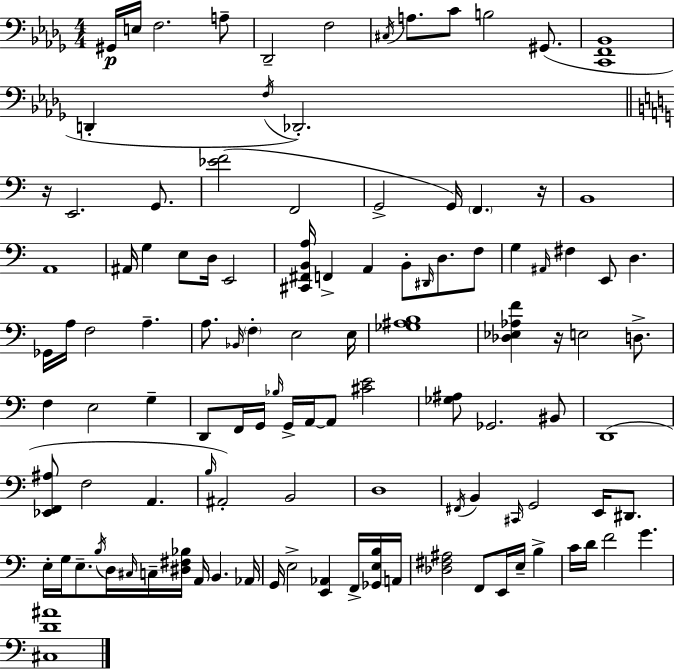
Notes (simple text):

G#2/s E3/s F3/h. A3/e Db2/h F3/h {C#3/s} A3/e. C4/e B3/h G#2/e. [C2,F2,Bb2]/w D2/q {F3/s} Db2/h. R/s E2/h. G2/e. [Eb4,F4]/h F2/h G2/h G2/s F2/q. R/s B2/w A2/w A#2/s G3/q E3/e D3/s E2/h [C#2,F#2,B2,A3]/s F2/q A2/q B2/e {D#2/s} D3/e. F3/e G3/q {A#2/s} F#3/q E2/e D3/q. Gb2/s A3/s F3/h A3/q. A3/e. {Bb2/s} F3/q E3/h E3/s [Gb3,A#3,B3]/w [Db3,Eb3,Ab3,F4]/q R/s E3/h D3/e. F3/q E3/h G3/q D2/e F2/s G2/s {Bb3/s} G2/s A2/s A2/e [C#4,E4]/h [Gb3,A#3]/e Gb2/h. B#2/e D2/w [Eb2,F2,A#3]/e F3/h A2/q. {B3/s} A#2/h B2/h D3/w {F#2/s} B2/q {C#2/s} G2/h E2/s D#2/e. E3/s G3/s E3/e. {B3/s} D3/s {C#3/s} C3/s [D#3,F#3,Bb3]/s A2/s B2/q. Ab2/s G2/s E3/h [E2,Ab2]/q F2/s [Gb2,E3,B3]/s A2/s [Db3,F#3,A#3]/h F2/e E2/s E3/s B3/q C4/s D4/s F4/h G4/q. [C#3,D4,A#4]/w